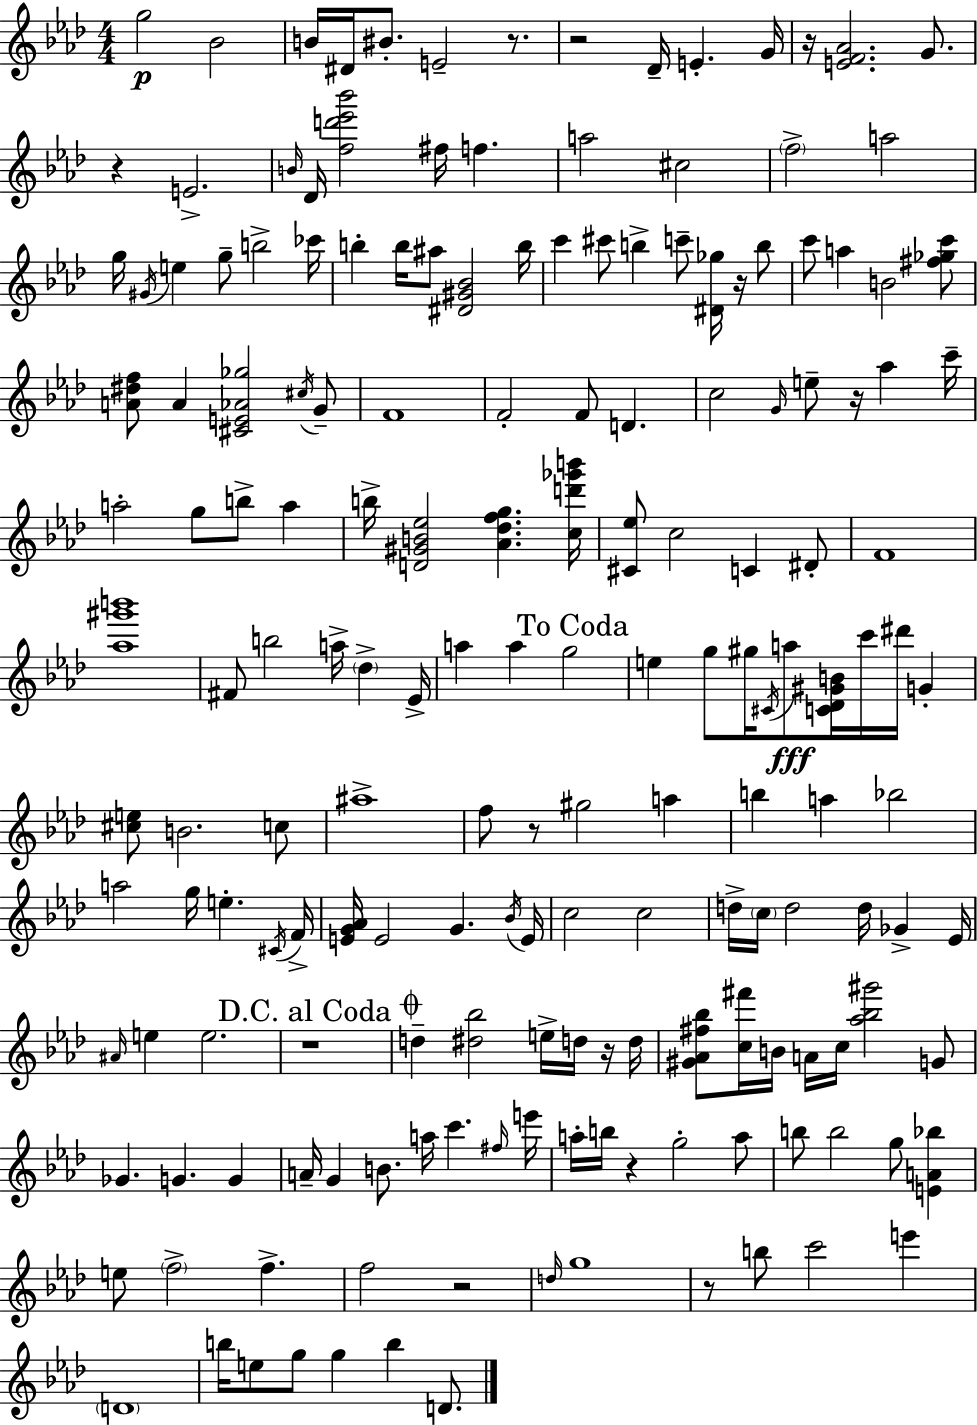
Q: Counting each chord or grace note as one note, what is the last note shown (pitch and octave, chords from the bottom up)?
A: D4